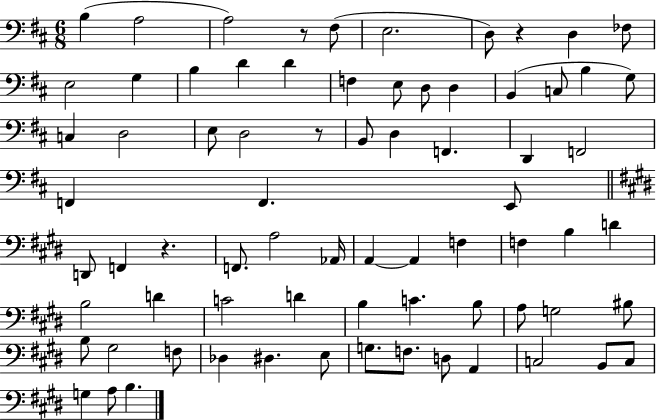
B3/q A3/h A3/h R/e F#3/e E3/h. D3/e R/q D3/q Fb3/e E3/h G3/q B3/q D4/q D4/q F3/q E3/e D3/e D3/q B2/q C3/e B3/q G3/e C3/q D3/h E3/e D3/h R/e B2/e D3/q F2/q. D2/q F2/h F2/q F2/q. E2/e D2/e F2/q R/q. F2/e. A3/h Ab2/s A2/q A2/q F3/q F3/q B3/q D4/q B3/h D4/q C4/h D4/q B3/q C4/q. B3/e A3/e G3/h B#3/e B3/e G#3/h F3/e Db3/q D#3/q. E3/e G3/e. F3/e. D3/e A2/q C3/h B2/e C3/e G3/q A3/e B3/q.